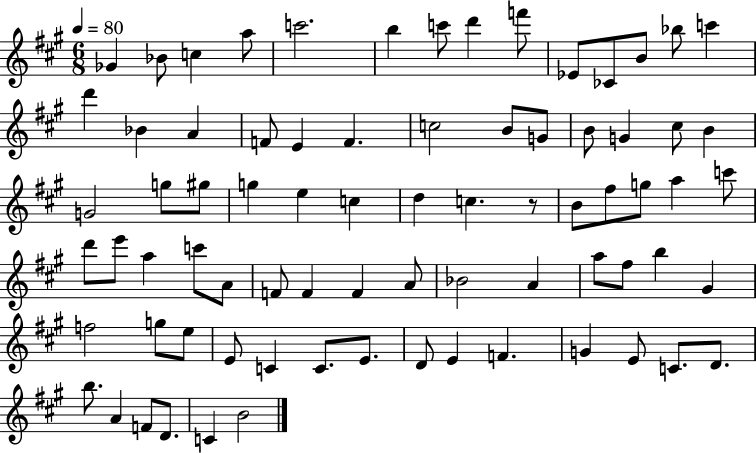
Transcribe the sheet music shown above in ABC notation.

X:1
T:
M:6/8
L:1/8
Q:1/4=80
K:A
_G2 _B =c2 a | =c'6 | b2 =c' d'2 =f' | _E _C B _b =c'2 |
d'2 _B2 A2 | =F E2 =F3 | =c4 B =G | B =G2 c B2 |
=G4 =g ^g | =g2 e2 =c2 | d2 =c3 z | B f =g a2 =c' |
d' e' a2 =c' A | =F =F2 =F2 A | _B4 A2 | a f b2 G2 |
=f4 =g e | E =C2 =C3/2 E3/2 | D E2 =F3 | =G2 E =C3/2 D3/2 |
b3/2 A2 =F D3/2 | =C2 B4 |]